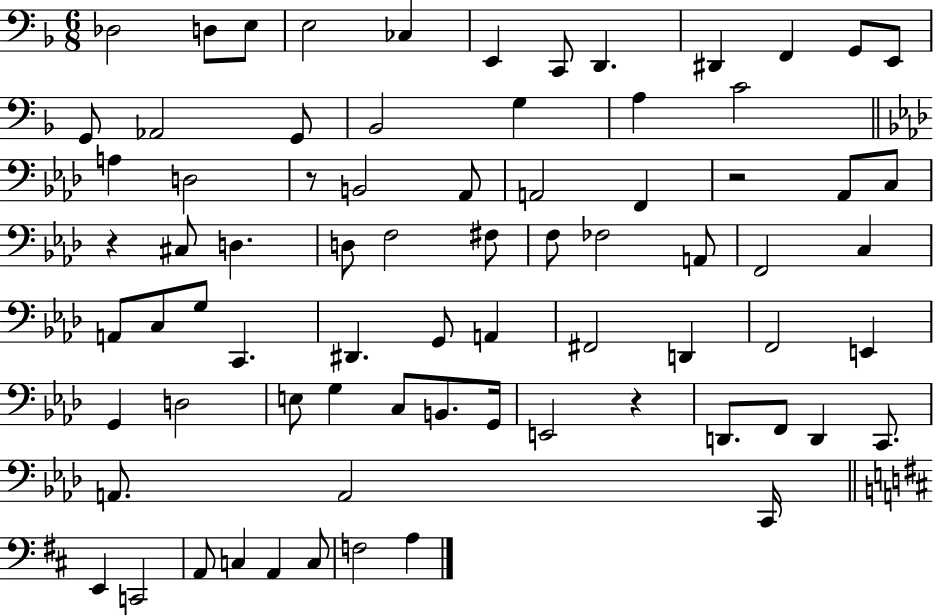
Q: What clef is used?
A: bass